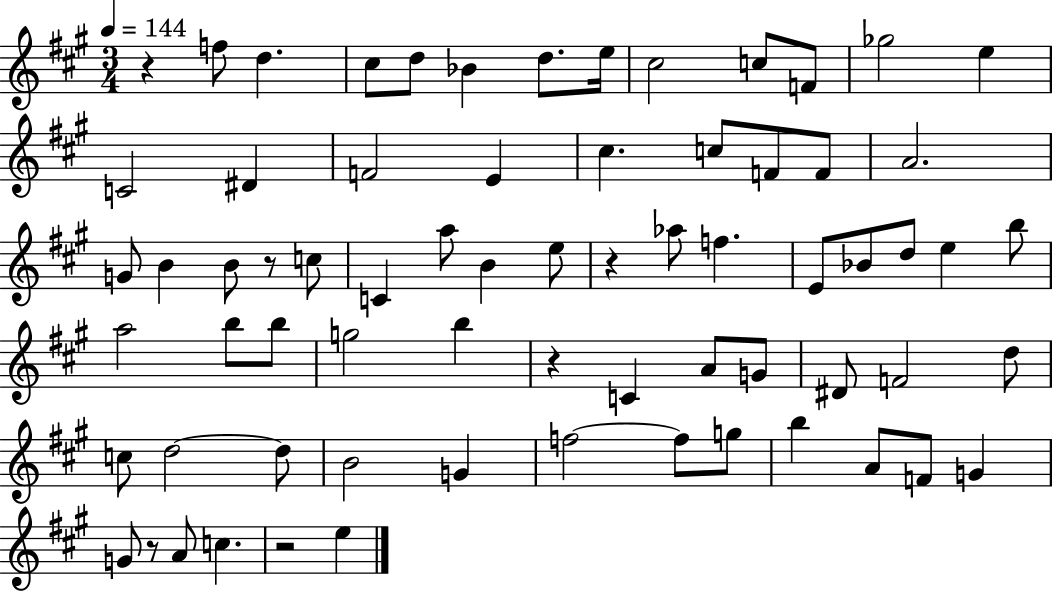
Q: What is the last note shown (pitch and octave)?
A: E5